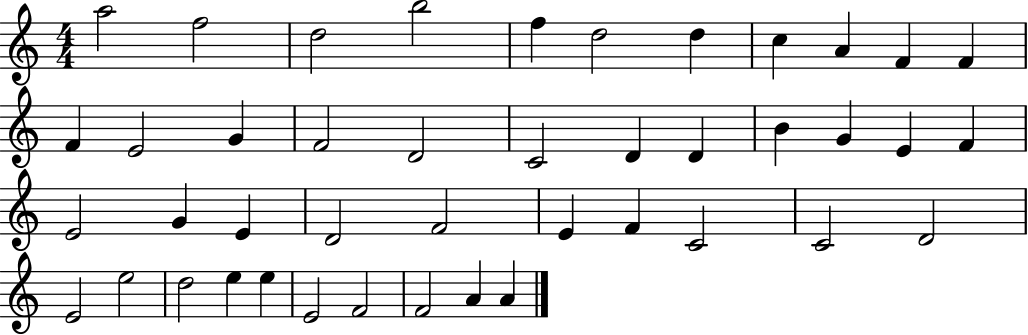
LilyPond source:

{
  \clef treble
  \numericTimeSignature
  \time 4/4
  \key c \major
  a''2 f''2 | d''2 b''2 | f''4 d''2 d''4 | c''4 a'4 f'4 f'4 | \break f'4 e'2 g'4 | f'2 d'2 | c'2 d'4 d'4 | b'4 g'4 e'4 f'4 | \break e'2 g'4 e'4 | d'2 f'2 | e'4 f'4 c'2 | c'2 d'2 | \break e'2 e''2 | d''2 e''4 e''4 | e'2 f'2 | f'2 a'4 a'4 | \break \bar "|."
}